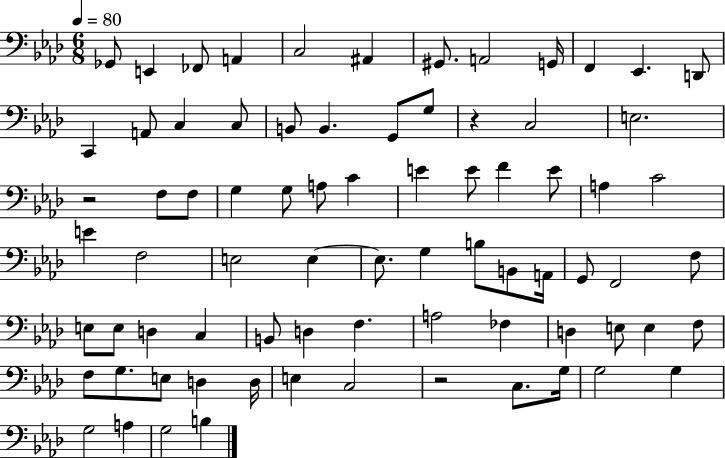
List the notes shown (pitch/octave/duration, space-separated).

Gb2/e E2/q Fb2/e A2/q C3/h A#2/q G#2/e. A2/h G2/s F2/q Eb2/q. D2/e C2/q A2/e C3/q C3/e B2/e B2/q. G2/e G3/e R/q C3/h E3/h. R/h F3/e F3/e G3/q G3/e A3/e C4/q E4/q E4/e F4/q E4/e A3/q C4/h E4/q F3/h E3/h E3/q E3/e. G3/q B3/e B2/e A2/s G2/e F2/h F3/e E3/e E3/e D3/q C3/q B2/e D3/q F3/q. A3/h Fb3/q D3/q E3/e E3/q F3/e F3/e G3/e. E3/e D3/q D3/s E3/q C3/h R/h C3/e. G3/s G3/h G3/q G3/h A3/q G3/h B3/q